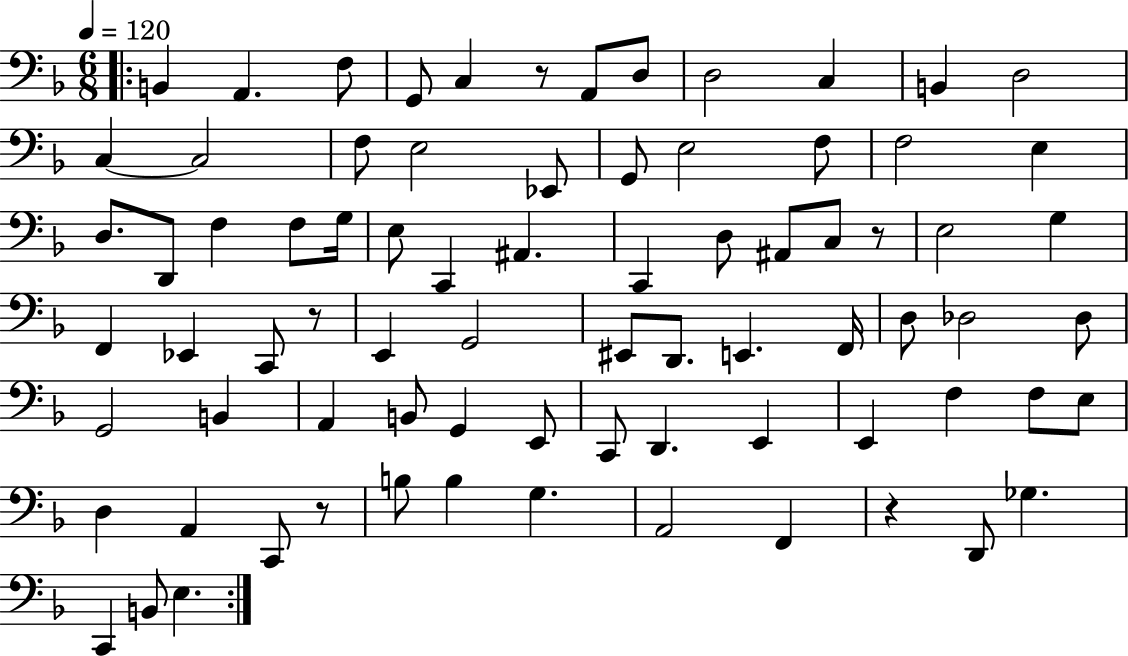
B2/q A2/q. F3/e G2/e C3/q R/e A2/e D3/e D3/h C3/q B2/q D3/h C3/q C3/h F3/e E3/h Eb2/e G2/e E3/h F3/e F3/h E3/q D3/e. D2/e F3/q F3/e G3/s E3/e C2/q A#2/q. C2/q D3/e A#2/e C3/e R/e E3/h G3/q F2/q Eb2/q C2/e R/e E2/q G2/h E#2/e D2/e. E2/q. F2/s D3/e Db3/h Db3/e G2/h B2/q A2/q B2/e G2/q E2/e C2/e D2/q. E2/q E2/q F3/q F3/e E3/e D3/q A2/q C2/e R/e B3/e B3/q G3/q. A2/h F2/q R/q D2/e Gb3/q. C2/q B2/e E3/q.